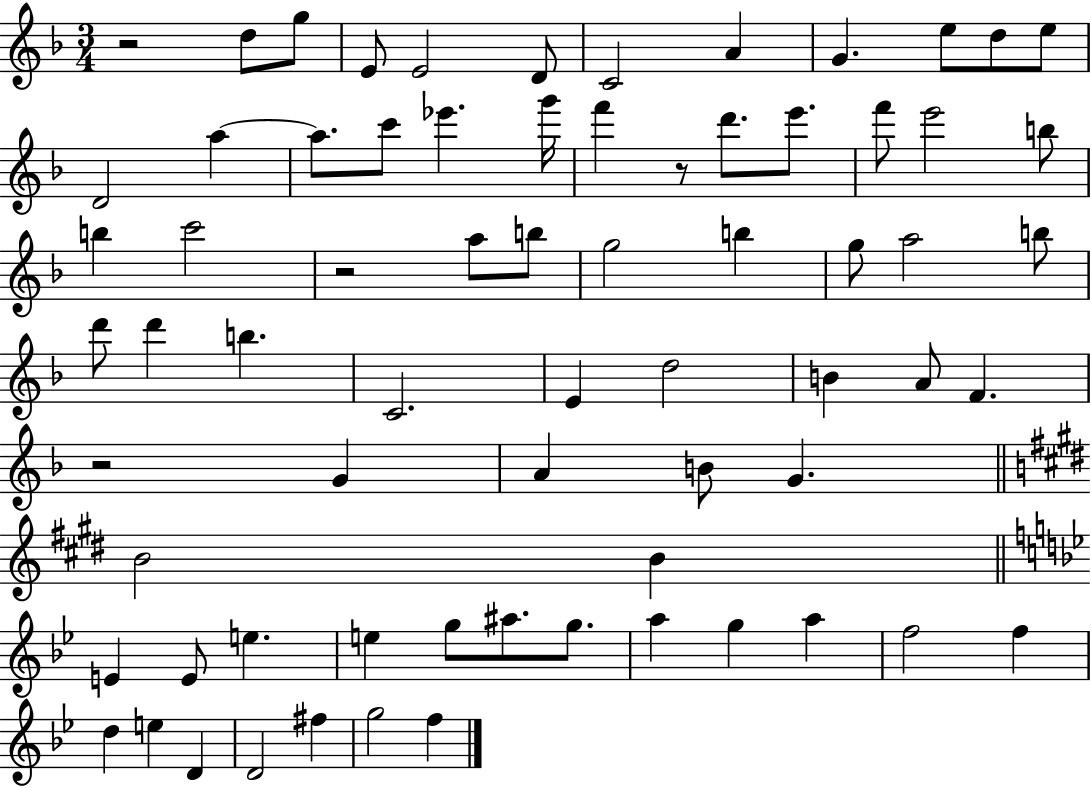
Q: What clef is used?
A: treble